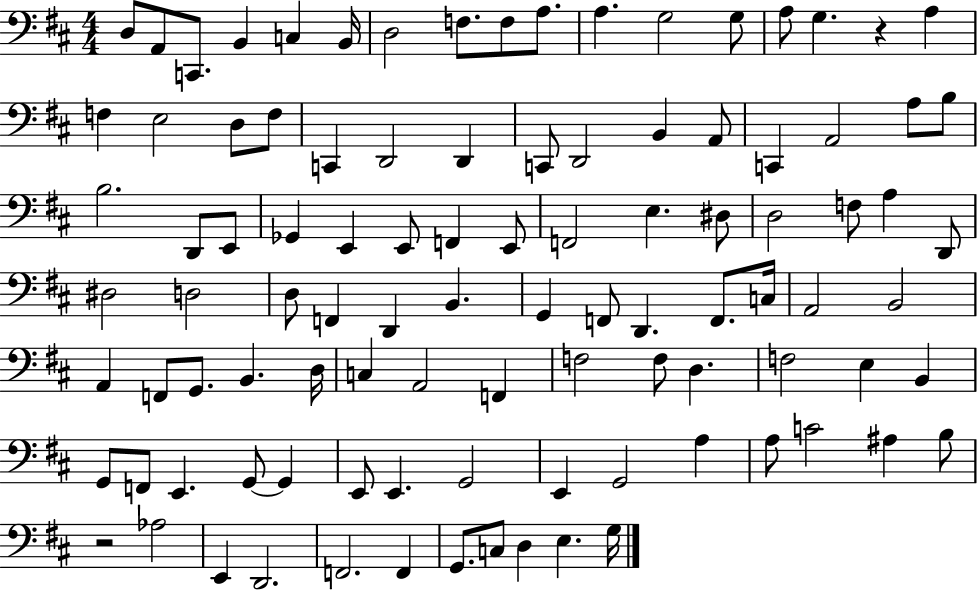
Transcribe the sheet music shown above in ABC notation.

X:1
T:
M:4/4
L:1/8
K:D clef=bass
D, A,, =C,,3/2 B,,2 =C,2 B,,/2 | D,4 =F,3/2 =F, A,3/2 | A,3 G,4 G, | A, G,3 z2 A,2 |
=F,2 E,4 D, =F, | =C,,2 D,,4 D,,2 | =C,, D,,4 B,,2 A,, | =C,,2 A,,4 A, B, |
B,6 D,, E,, | _G,,2 E,,2 E,, =F,,2 E,, | =F,,4 E,3 ^D, | D,4 =F, A,2 D,, |
^D,4 =D,4 | D, =F,,2 D,,2 B,,3 | G,,2 =F,, D,,3 =F,,3/2 =C,/2 | A,,4 B,,4 |
A,,2 =F,, G,,3/2 B,,3 D,/2 | =C,2 A,,4 =F,,2 | =F,4 =F, D,3 | =F,4 E,2 B,,2 |
G,, =F,, E,,3 G,,- G,,2 | E,, E,,3 G,,4 | E,,2 G,,4 A,2 | A, =C4 ^A,2 B, |
z4 _A,4 | E,,2 D,,6 | =F,,6 =F,,2 | G,,3/2 =C, D,2 E,3 G,/2 |]